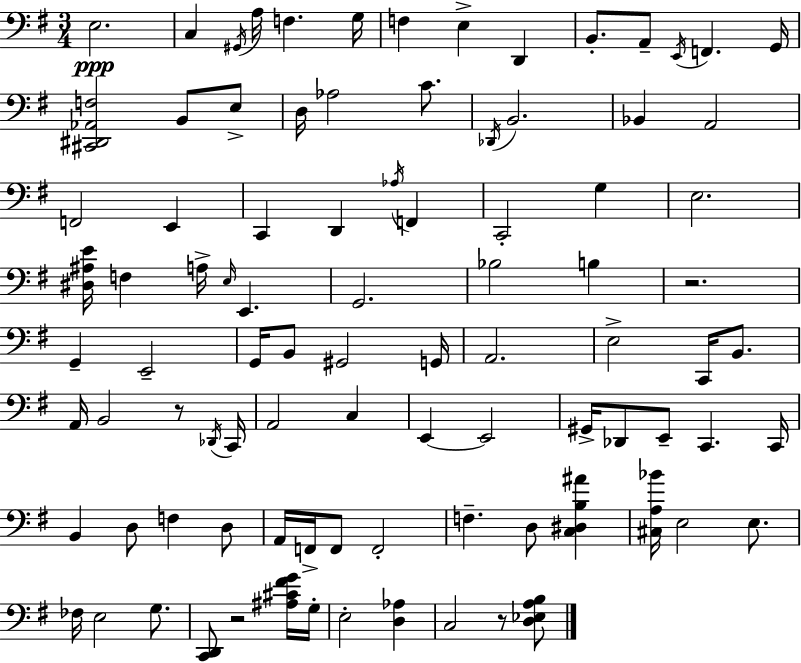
{
  \clef bass
  \numericTimeSignature
  \time 3/4
  \key e \minor
  e2.\ppp | c4 \acciaccatura { gis,16 } a16 f4. g16 | f4 e4-> d,4 | b,8.-. a,8-- \acciaccatura { e,16 } f,4. g,16 | \break <cis, dis, aes, f>2 b,8 e8-> | d16 aes2 c'8. | \acciaccatura { des,16 } b,2. | bes,4 a,2 | \break f,2 e,4 | c,4 d,4 \acciaccatura { aes16 } f,4 | c,2-. g4 | e2. | \break <dis ais e'>16 f4 a16-> \grace { e16 } e,4. | g,2. | bes2 b4 | r2. | \break g,4-- e,2-- | g,16 b,8 gis,2 g,16 | a,2. | e2-> c,16 b,8. | \break a,16 b,2 r8 \acciaccatura { des,16 } c,16 | a,2 c4 | e,4~ e,2 | gis,16-> des,8 e,8-- c,4. c,16 | \break b,4 d8 f4 d8 | a,16 f,16-> f,8 f,2-. | f4.-- d8 <c dis b ais'>4 | <cis a bes'>16 e2 e8. | \break fes16 e2 g8. | <c, d,>8 r2 <ais cis' fis' g'>16 g16-. | e2-. <d aes>4 | c2 r8 <d ees a b>8 | \break \bar "|."
}